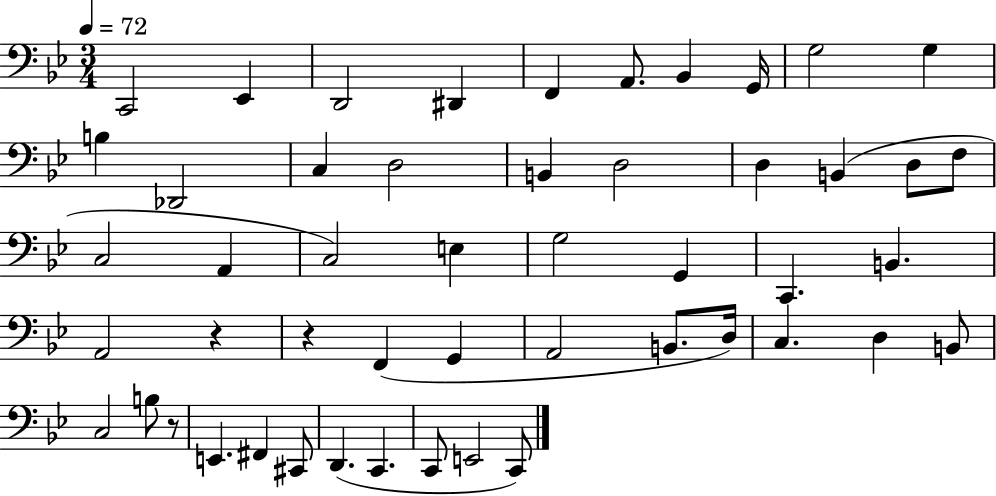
C2/h Eb2/q D2/h D#2/q F2/q A2/e. Bb2/q G2/s G3/h G3/q B3/q Db2/h C3/q D3/h B2/q D3/h D3/q B2/q D3/e F3/e C3/h A2/q C3/h E3/q G3/h G2/q C2/q. B2/q. A2/h R/q R/q F2/q G2/q A2/h B2/e. D3/s C3/q. D3/q B2/e C3/h B3/e R/e E2/q. F#2/q C#2/e D2/q. C2/q. C2/e E2/h C2/e